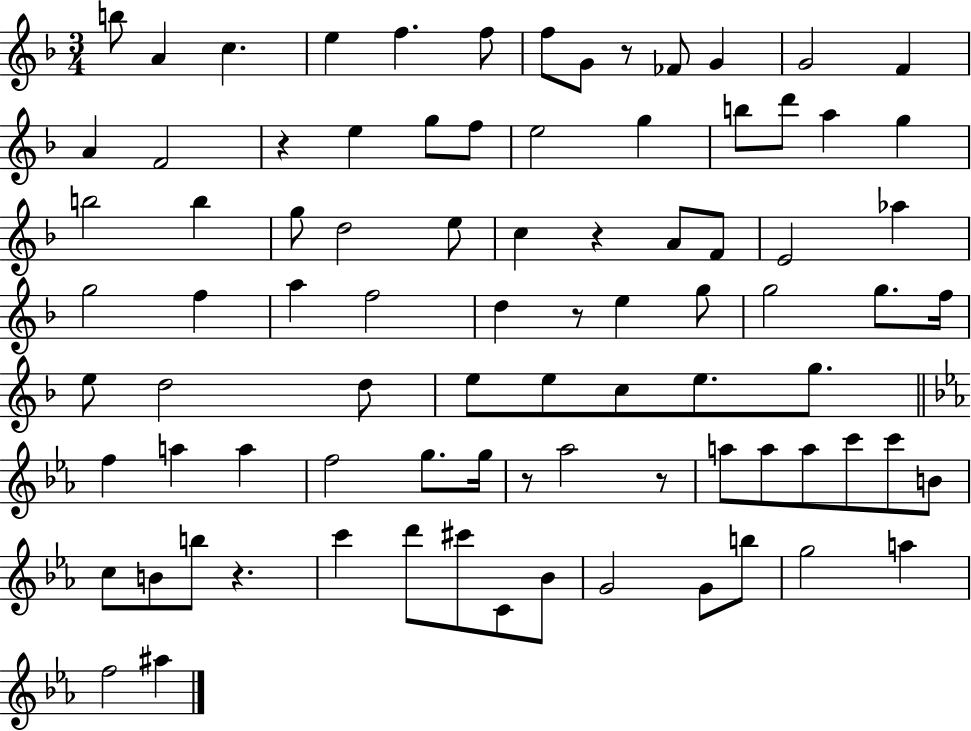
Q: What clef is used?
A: treble